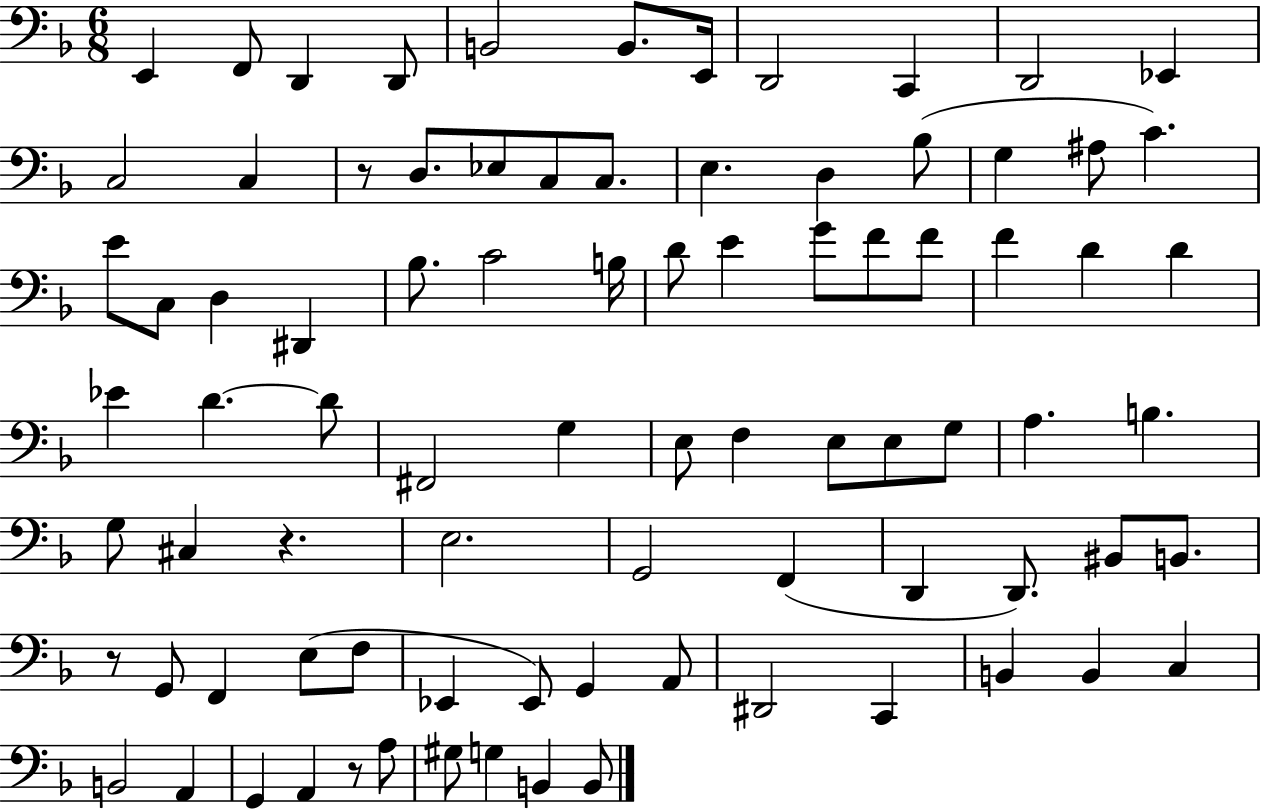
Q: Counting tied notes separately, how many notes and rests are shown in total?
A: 85